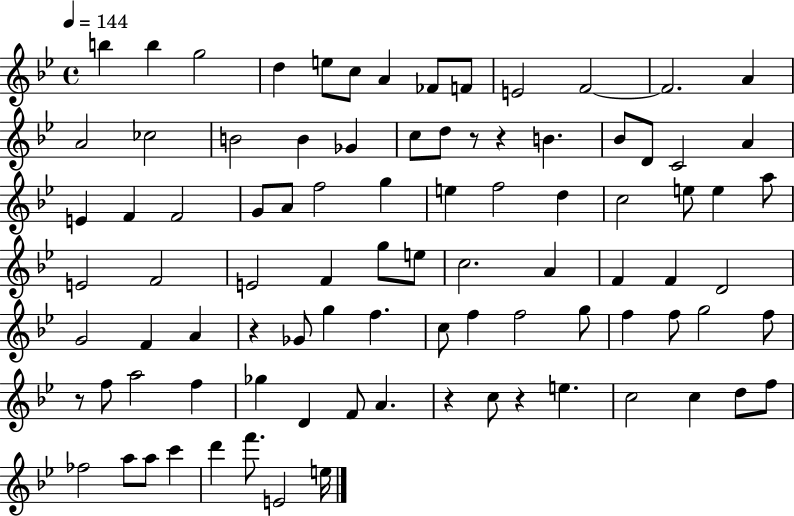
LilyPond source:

{
  \clef treble
  \time 4/4
  \defaultTimeSignature
  \key bes \major
  \tempo 4 = 144
  b''4 b''4 g''2 | d''4 e''8 c''8 a'4 fes'8 f'8 | e'2 f'2~ | f'2. a'4 | \break a'2 ces''2 | b'2 b'4 ges'4 | c''8 d''8 r8 r4 b'4. | bes'8 d'8 c'2 a'4 | \break e'4 f'4 f'2 | g'8 a'8 f''2 g''4 | e''4 f''2 d''4 | c''2 e''8 e''4 a''8 | \break e'2 f'2 | e'2 f'4 g''8 e''8 | c''2. a'4 | f'4 f'4 d'2 | \break g'2 f'4 a'4 | r4 ges'8 g''4 f''4. | c''8 f''4 f''2 g''8 | f''4 f''8 g''2 f''8 | \break r8 f''8 a''2 f''4 | ges''4 d'4 f'8 a'4. | r4 c''8 r4 e''4. | c''2 c''4 d''8 f''8 | \break fes''2 a''8 a''8 c'''4 | d'''4 f'''8. e'2 e''16 | \bar "|."
}